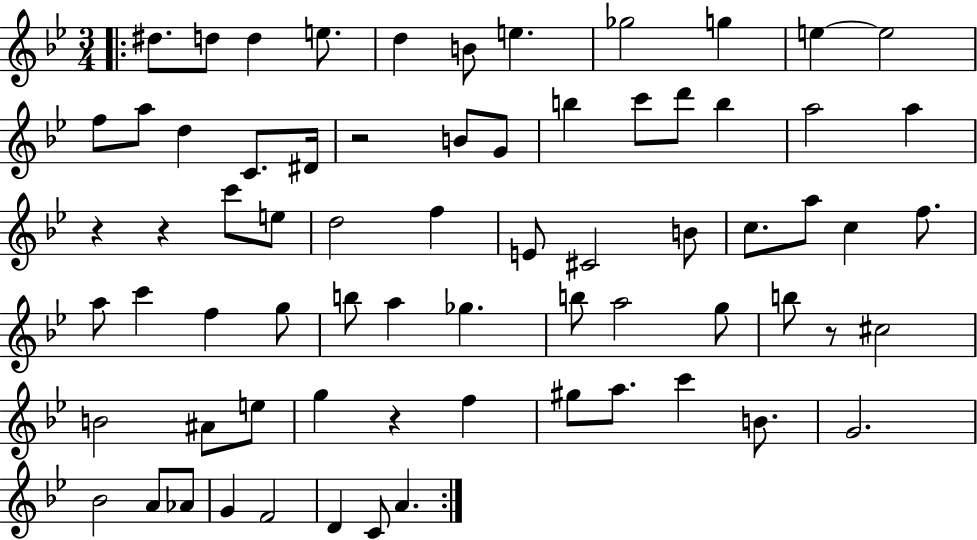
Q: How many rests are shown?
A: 5